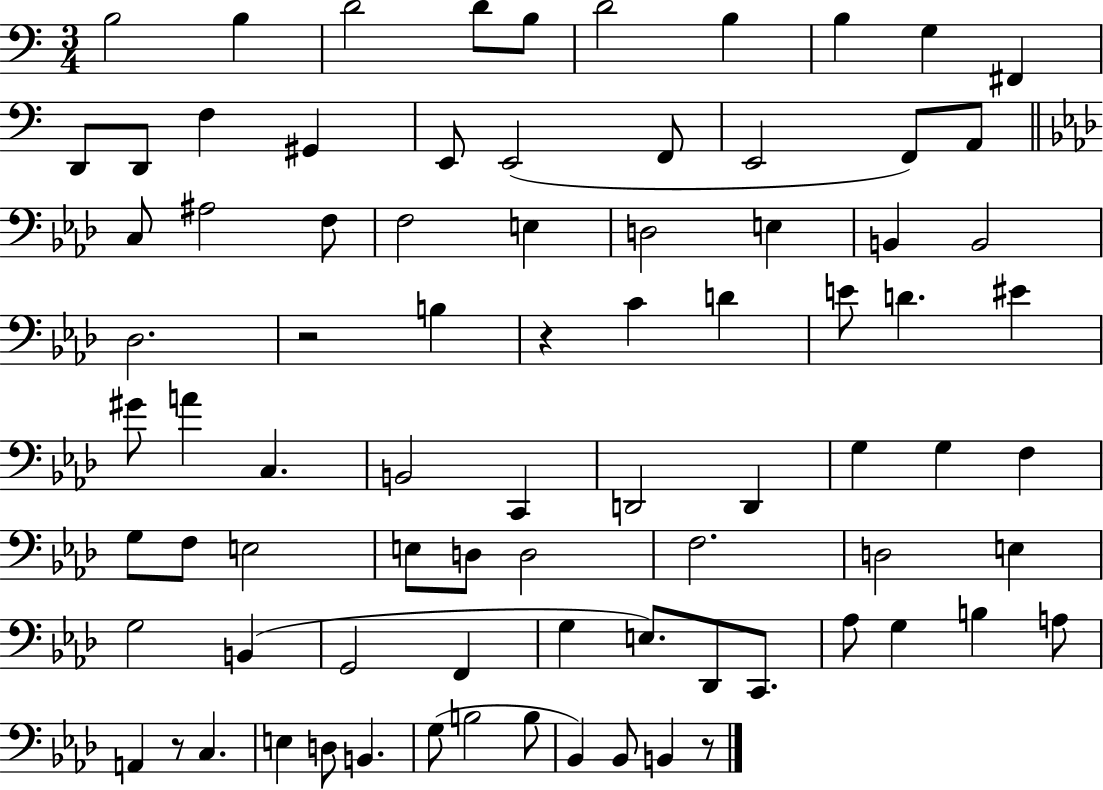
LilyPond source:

{
  \clef bass
  \numericTimeSignature
  \time 3/4
  \key c \major
  b2 b4 | d'2 d'8 b8 | d'2 b4 | b4 g4 fis,4 | \break d,8 d,8 f4 gis,4 | e,8 e,2( f,8 | e,2 f,8) a,8 | \bar "||" \break \key aes \major c8 ais2 f8 | f2 e4 | d2 e4 | b,4 b,2 | \break des2. | r2 b4 | r4 c'4 d'4 | e'8 d'4. eis'4 | \break gis'8 a'4 c4. | b,2 c,4 | d,2 d,4 | g4 g4 f4 | \break g8 f8 e2 | e8 d8 d2 | f2. | d2 e4 | \break g2 b,4( | g,2 f,4 | g4 e8.) des,8 c,8. | aes8 g4 b4 a8 | \break a,4 r8 c4. | e4 d8 b,4. | g8( b2 b8 | bes,4) bes,8 b,4 r8 | \break \bar "|."
}